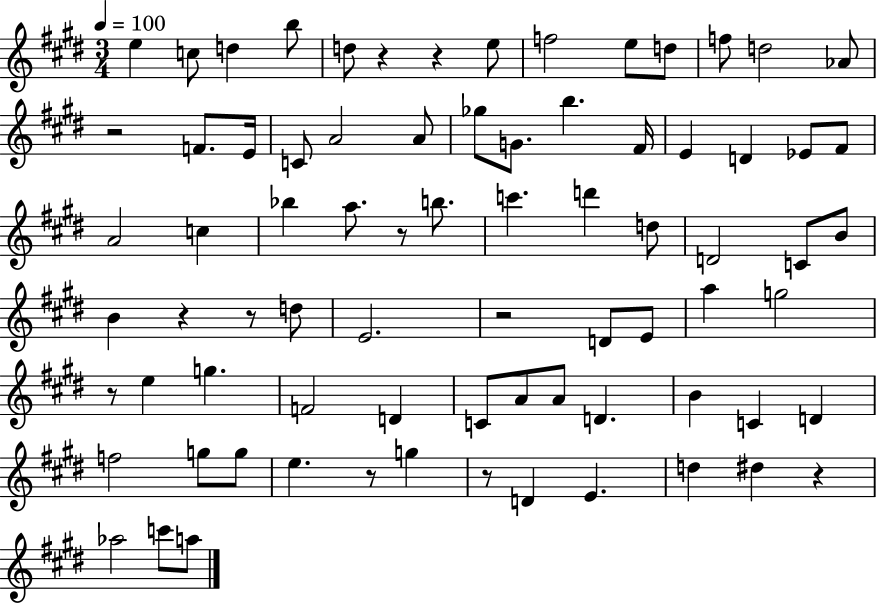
E5/q C5/e D5/q B5/e D5/e R/q R/q E5/e F5/h E5/e D5/e F5/e D5/h Ab4/e R/h F4/e. E4/s C4/e A4/h A4/e Gb5/e G4/e. B5/q. F#4/s E4/q D4/q Eb4/e F#4/e A4/h C5/q Bb5/q A5/e. R/e B5/e. C6/q. D6/q D5/e D4/h C4/e B4/e B4/q R/q R/e D5/e E4/h. R/h D4/e E4/e A5/q G5/h R/e E5/q G5/q. F4/h D4/q C4/e A4/e A4/e D4/q. B4/q C4/q D4/q F5/h G5/e G5/e E5/q. R/e G5/q R/e D4/q E4/q. D5/q D#5/q R/q Ab5/h C6/e A5/e